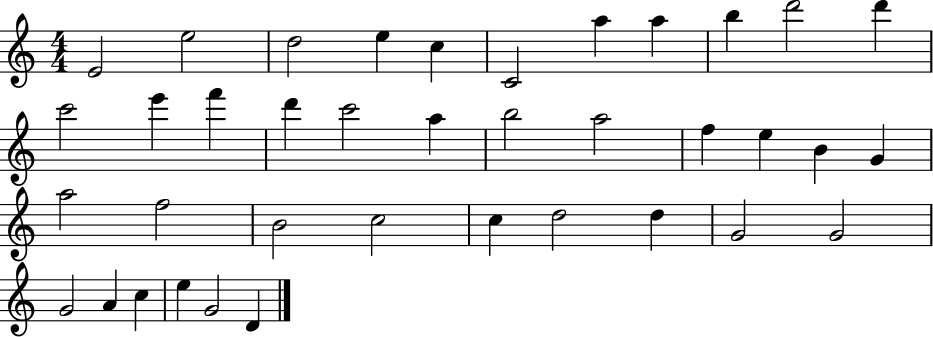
{
  \clef treble
  \numericTimeSignature
  \time 4/4
  \key c \major
  e'2 e''2 | d''2 e''4 c''4 | c'2 a''4 a''4 | b''4 d'''2 d'''4 | \break c'''2 e'''4 f'''4 | d'''4 c'''2 a''4 | b''2 a''2 | f''4 e''4 b'4 g'4 | \break a''2 f''2 | b'2 c''2 | c''4 d''2 d''4 | g'2 g'2 | \break g'2 a'4 c''4 | e''4 g'2 d'4 | \bar "|."
}